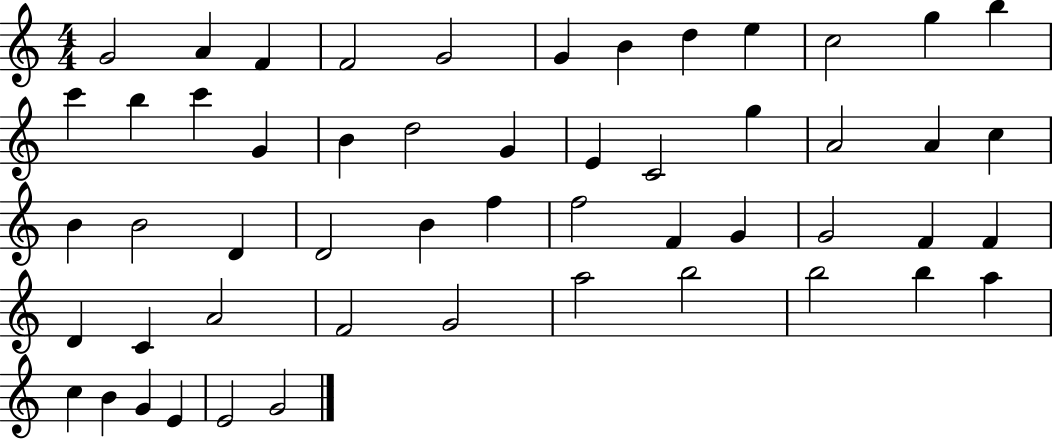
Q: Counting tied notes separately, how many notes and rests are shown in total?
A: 53